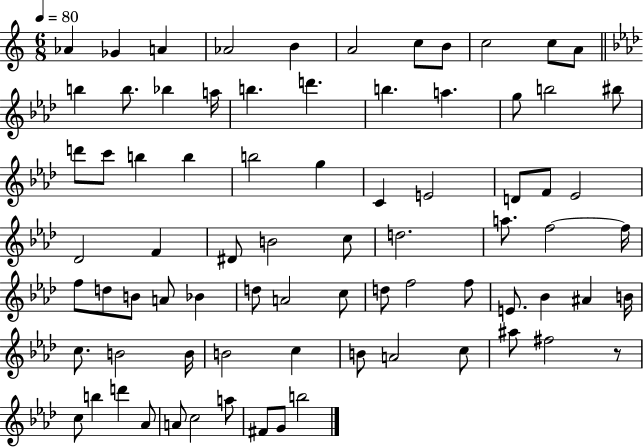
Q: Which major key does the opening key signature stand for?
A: C major